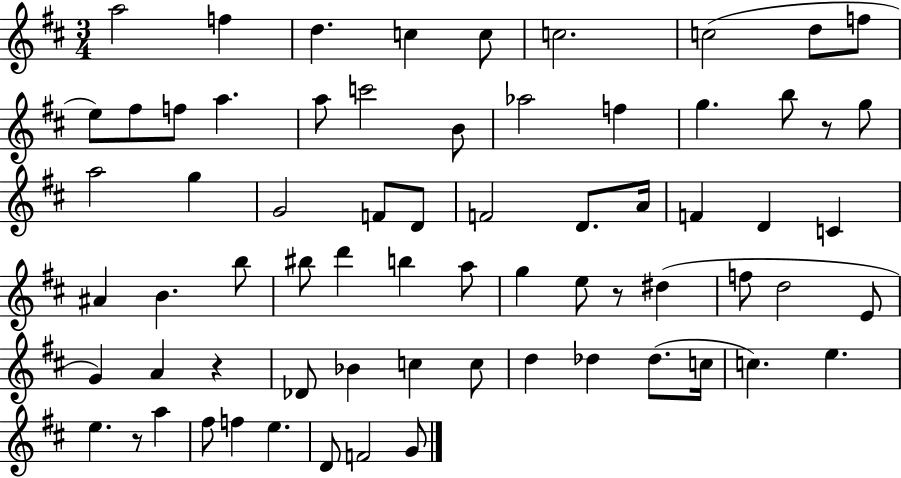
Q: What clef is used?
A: treble